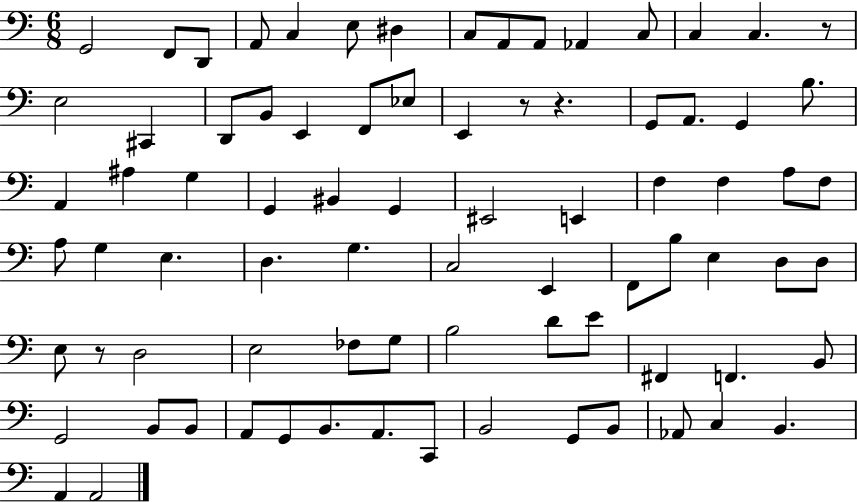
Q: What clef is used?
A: bass